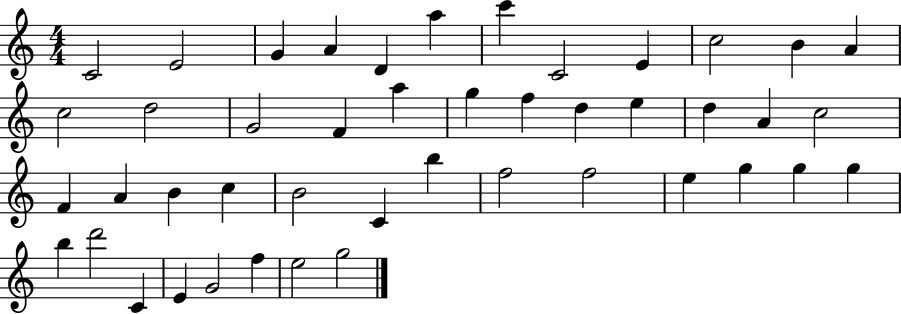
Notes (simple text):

C4/h E4/h G4/q A4/q D4/q A5/q C6/q C4/h E4/q C5/h B4/q A4/q C5/h D5/h G4/h F4/q A5/q G5/q F5/q D5/q E5/q D5/q A4/q C5/h F4/q A4/q B4/q C5/q B4/h C4/q B5/q F5/h F5/h E5/q G5/q G5/q G5/q B5/q D6/h C4/q E4/q G4/h F5/q E5/h G5/h